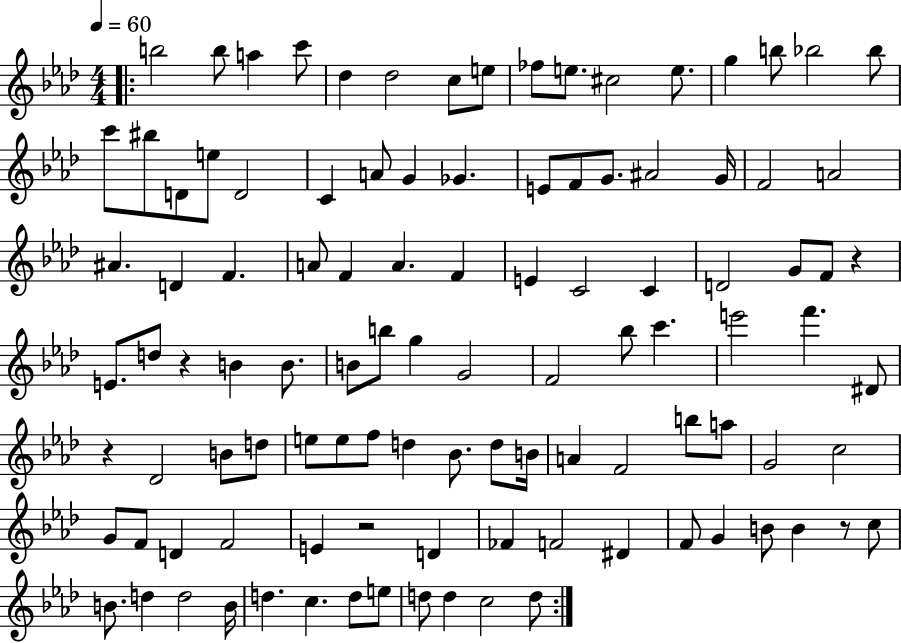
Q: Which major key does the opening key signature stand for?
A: Ab major